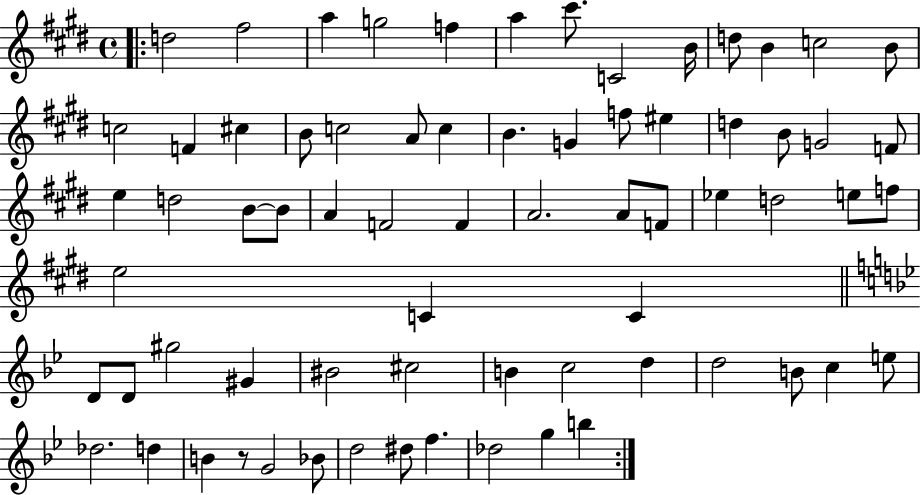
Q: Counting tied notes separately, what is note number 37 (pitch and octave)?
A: A4